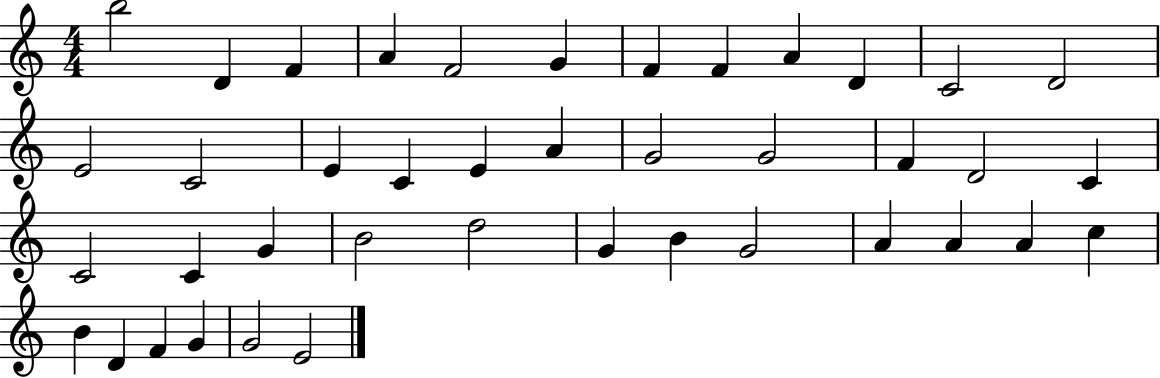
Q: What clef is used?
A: treble